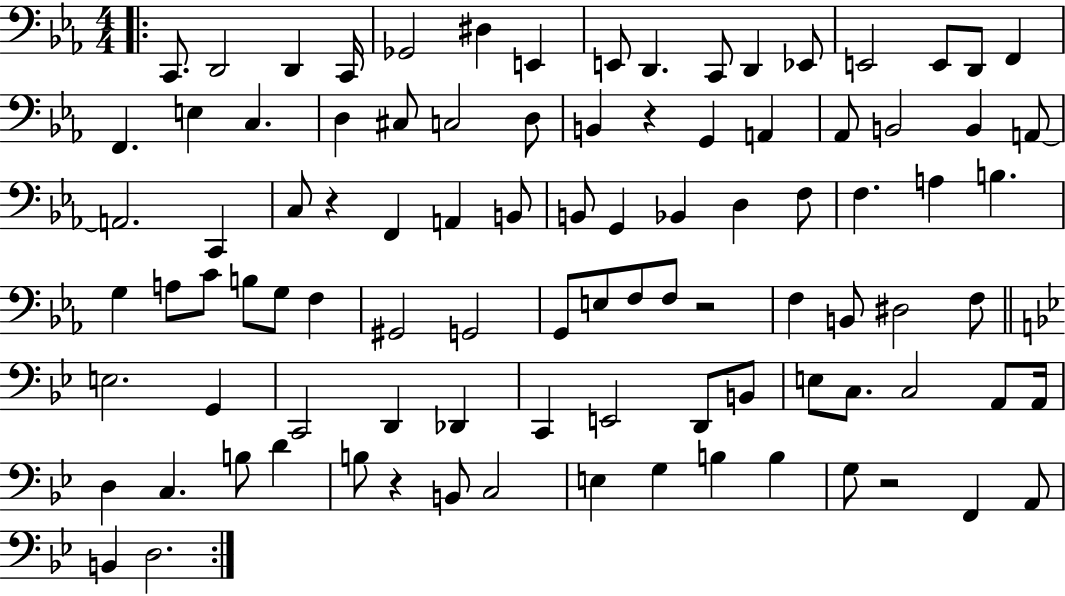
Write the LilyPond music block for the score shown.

{
  \clef bass
  \numericTimeSignature
  \time 4/4
  \key ees \major
  \repeat volta 2 { \bar ".|:" c,8. d,2 d,4 c,16 | ges,2 dis4 e,4 | e,8 d,4. c,8 d,4 ees,8 | e,2 e,8 d,8 f,4 | \break f,4. e4 c4. | d4 cis8 c2 d8 | b,4 r4 g,4 a,4 | aes,8 b,2 b,4 a,8~ | \break a,2. c,4 | c8 r4 f,4 a,4 b,8 | b,8 g,4 bes,4 d4 f8 | f4. a4 b4. | \break g4 a8 c'8 b8 g8 f4 | gis,2 g,2 | g,8 e8 f8 f8 r2 | f4 b,8 dis2 f8 | \break \bar "||" \break \key bes \major e2. g,4 | c,2 d,4 des,4 | c,4 e,2 d,8 b,8 | e8 c8. c2 a,8 a,16 | \break d4 c4. b8 d'4 | b8 r4 b,8 c2 | e4 g4 b4 b4 | g8 r2 f,4 a,8 | \break b,4 d2. | }
}